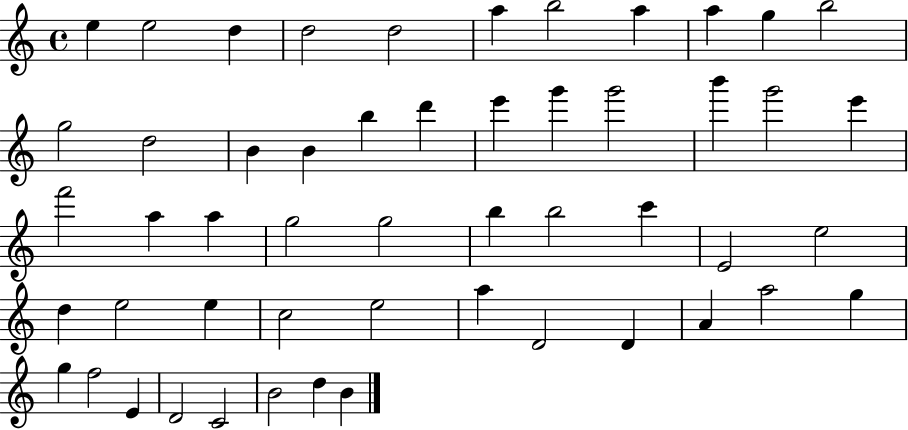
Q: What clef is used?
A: treble